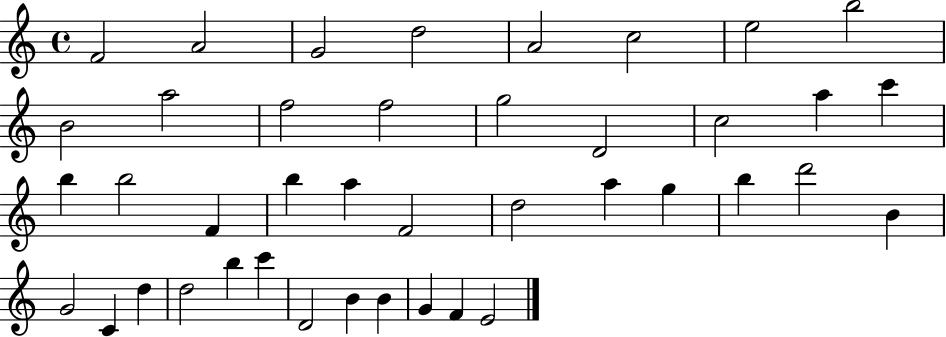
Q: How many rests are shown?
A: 0